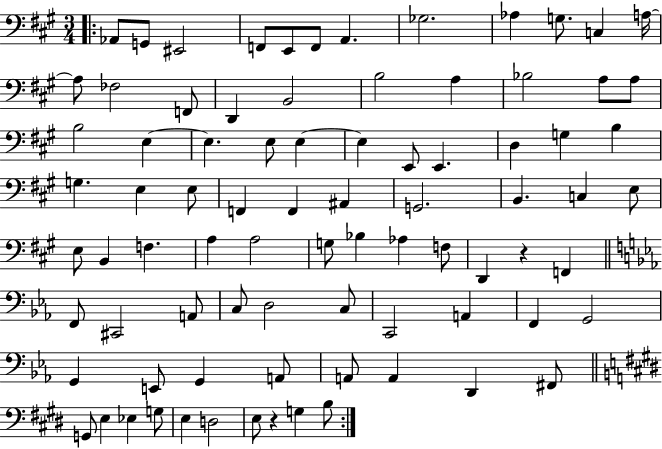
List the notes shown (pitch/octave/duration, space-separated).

Ab2/e G2/e E#2/h F2/e E2/e F2/e A2/q. Gb3/h. Ab3/q G3/e. C3/q A3/s A3/e Fb3/h F2/e D2/q B2/h B3/h A3/q Bb3/h A3/e A3/e B3/h E3/q E3/q. E3/e E3/q E3/q E2/e E2/q. D3/q G3/q B3/q G3/q. E3/q E3/e F2/q F2/q A#2/q G2/h. B2/q. C3/q E3/e E3/e B2/q F3/q. A3/q A3/h G3/e Bb3/q Ab3/q F3/e D2/q R/q F2/q F2/e C#2/h A2/e C3/e D3/h C3/e C2/h A2/q F2/q G2/h G2/q E2/e G2/q A2/e A2/e A2/q D2/q F#2/e G2/e E3/q Eb3/q G3/e E3/q D3/h E3/e R/q G3/q B3/e